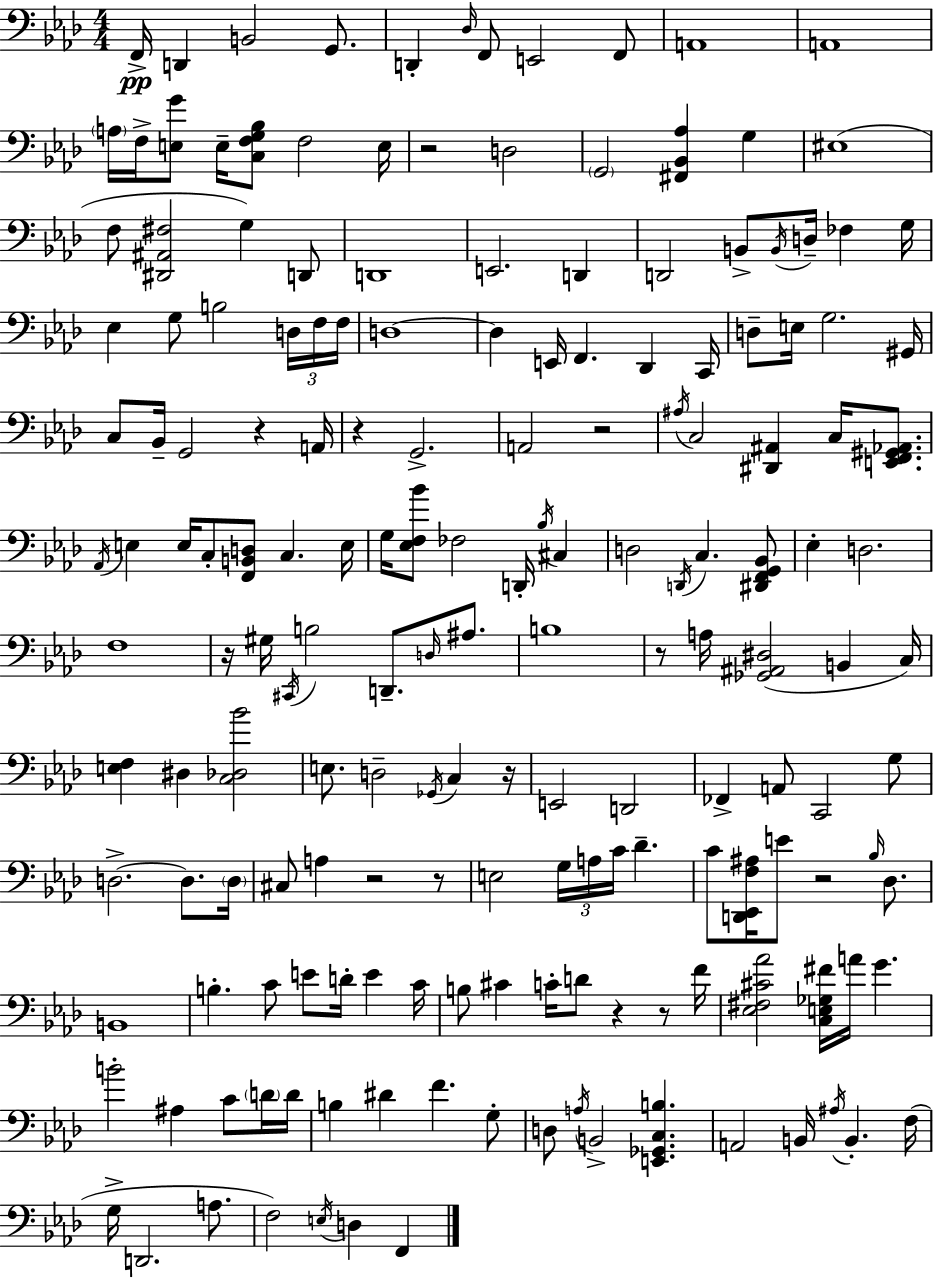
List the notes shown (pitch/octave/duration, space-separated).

F2/s D2/q B2/h G2/e. D2/q {Db3/s} F2/e E2/h F2/e A2/w A2/w A3/s F3/s [E3,G4]/e E3/s [C3,F3,G3,Bb3]/e F3/h E3/s R/h D3/h G2/h [F#2,Bb2,Ab3]/q G3/q E#3/w F3/e [D#2,A#2,F#3]/h G3/q D2/e D2/w E2/h. D2/q D2/h B2/e {B2/s} D3/s Fb3/q G3/s Eb3/q G3/e B3/h 3(D3/s F3/s F3/s) D3/w D3/q E2/s F2/q. Db2/q C2/s D3/e E3/s G3/h. G#2/s C3/e Bb2/s G2/h R/q A2/s R/q G2/h. A2/h R/h {A#3/s} C3/h [D#2,A#2]/q C3/s [E2,F2,G#2,Ab2]/e. {Ab2/s} E3/q E3/s C3/e [F2,B2,D3]/e C3/q. E3/s G3/s [Eb3,F3,Bb4]/e Fb3/h D2/s {Bb3/s} C#3/q D3/h {D2/s} C3/q. [D#2,F2,G2,Bb2]/e Eb3/q D3/h. F3/w R/s G#3/s {C#2/s} B3/h D2/e. {D3/s} A#3/e. B3/w R/e A3/s [Gb2,A#2,D#3]/h B2/q C3/s [E3,F3]/q D#3/q [C3,Db3,Bb4]/h E3/e. D3/h {Gb2/s} C3/q R/s E2/h D2/h Fb2/q A2/e C2/h G3/e D3/h. D3/e. D3/s C#3/e A3/q R/h R/e E3/h 3(G3/s A3/s C4/s) Db4/q. C4/e [D2,Eb2,F3,A#3]/s E4/e R/h {Bb3/s} Db3/e. B2/w B3/q. C4/e E4/e D4/s E4/q C4/s B3/e C#4/q C4/s D4/e R/q R/e F4/s [Eb3,F#3,C#4,Ab4]/h [C3,E3,Gb3,F#4]/s A4/s G4/q. B4/h A#3/q C4/e D4/s D4/s B3/q D#4/q F4/q. G3/e D3/e {A3/s} B2/h [E2,Gb2,C3,B3]/q. A2/h B2/s {A#3/s} B2/q. F3/s G3/s D2/h. A3/e. F3/h {E3/s} D3/q F2/q